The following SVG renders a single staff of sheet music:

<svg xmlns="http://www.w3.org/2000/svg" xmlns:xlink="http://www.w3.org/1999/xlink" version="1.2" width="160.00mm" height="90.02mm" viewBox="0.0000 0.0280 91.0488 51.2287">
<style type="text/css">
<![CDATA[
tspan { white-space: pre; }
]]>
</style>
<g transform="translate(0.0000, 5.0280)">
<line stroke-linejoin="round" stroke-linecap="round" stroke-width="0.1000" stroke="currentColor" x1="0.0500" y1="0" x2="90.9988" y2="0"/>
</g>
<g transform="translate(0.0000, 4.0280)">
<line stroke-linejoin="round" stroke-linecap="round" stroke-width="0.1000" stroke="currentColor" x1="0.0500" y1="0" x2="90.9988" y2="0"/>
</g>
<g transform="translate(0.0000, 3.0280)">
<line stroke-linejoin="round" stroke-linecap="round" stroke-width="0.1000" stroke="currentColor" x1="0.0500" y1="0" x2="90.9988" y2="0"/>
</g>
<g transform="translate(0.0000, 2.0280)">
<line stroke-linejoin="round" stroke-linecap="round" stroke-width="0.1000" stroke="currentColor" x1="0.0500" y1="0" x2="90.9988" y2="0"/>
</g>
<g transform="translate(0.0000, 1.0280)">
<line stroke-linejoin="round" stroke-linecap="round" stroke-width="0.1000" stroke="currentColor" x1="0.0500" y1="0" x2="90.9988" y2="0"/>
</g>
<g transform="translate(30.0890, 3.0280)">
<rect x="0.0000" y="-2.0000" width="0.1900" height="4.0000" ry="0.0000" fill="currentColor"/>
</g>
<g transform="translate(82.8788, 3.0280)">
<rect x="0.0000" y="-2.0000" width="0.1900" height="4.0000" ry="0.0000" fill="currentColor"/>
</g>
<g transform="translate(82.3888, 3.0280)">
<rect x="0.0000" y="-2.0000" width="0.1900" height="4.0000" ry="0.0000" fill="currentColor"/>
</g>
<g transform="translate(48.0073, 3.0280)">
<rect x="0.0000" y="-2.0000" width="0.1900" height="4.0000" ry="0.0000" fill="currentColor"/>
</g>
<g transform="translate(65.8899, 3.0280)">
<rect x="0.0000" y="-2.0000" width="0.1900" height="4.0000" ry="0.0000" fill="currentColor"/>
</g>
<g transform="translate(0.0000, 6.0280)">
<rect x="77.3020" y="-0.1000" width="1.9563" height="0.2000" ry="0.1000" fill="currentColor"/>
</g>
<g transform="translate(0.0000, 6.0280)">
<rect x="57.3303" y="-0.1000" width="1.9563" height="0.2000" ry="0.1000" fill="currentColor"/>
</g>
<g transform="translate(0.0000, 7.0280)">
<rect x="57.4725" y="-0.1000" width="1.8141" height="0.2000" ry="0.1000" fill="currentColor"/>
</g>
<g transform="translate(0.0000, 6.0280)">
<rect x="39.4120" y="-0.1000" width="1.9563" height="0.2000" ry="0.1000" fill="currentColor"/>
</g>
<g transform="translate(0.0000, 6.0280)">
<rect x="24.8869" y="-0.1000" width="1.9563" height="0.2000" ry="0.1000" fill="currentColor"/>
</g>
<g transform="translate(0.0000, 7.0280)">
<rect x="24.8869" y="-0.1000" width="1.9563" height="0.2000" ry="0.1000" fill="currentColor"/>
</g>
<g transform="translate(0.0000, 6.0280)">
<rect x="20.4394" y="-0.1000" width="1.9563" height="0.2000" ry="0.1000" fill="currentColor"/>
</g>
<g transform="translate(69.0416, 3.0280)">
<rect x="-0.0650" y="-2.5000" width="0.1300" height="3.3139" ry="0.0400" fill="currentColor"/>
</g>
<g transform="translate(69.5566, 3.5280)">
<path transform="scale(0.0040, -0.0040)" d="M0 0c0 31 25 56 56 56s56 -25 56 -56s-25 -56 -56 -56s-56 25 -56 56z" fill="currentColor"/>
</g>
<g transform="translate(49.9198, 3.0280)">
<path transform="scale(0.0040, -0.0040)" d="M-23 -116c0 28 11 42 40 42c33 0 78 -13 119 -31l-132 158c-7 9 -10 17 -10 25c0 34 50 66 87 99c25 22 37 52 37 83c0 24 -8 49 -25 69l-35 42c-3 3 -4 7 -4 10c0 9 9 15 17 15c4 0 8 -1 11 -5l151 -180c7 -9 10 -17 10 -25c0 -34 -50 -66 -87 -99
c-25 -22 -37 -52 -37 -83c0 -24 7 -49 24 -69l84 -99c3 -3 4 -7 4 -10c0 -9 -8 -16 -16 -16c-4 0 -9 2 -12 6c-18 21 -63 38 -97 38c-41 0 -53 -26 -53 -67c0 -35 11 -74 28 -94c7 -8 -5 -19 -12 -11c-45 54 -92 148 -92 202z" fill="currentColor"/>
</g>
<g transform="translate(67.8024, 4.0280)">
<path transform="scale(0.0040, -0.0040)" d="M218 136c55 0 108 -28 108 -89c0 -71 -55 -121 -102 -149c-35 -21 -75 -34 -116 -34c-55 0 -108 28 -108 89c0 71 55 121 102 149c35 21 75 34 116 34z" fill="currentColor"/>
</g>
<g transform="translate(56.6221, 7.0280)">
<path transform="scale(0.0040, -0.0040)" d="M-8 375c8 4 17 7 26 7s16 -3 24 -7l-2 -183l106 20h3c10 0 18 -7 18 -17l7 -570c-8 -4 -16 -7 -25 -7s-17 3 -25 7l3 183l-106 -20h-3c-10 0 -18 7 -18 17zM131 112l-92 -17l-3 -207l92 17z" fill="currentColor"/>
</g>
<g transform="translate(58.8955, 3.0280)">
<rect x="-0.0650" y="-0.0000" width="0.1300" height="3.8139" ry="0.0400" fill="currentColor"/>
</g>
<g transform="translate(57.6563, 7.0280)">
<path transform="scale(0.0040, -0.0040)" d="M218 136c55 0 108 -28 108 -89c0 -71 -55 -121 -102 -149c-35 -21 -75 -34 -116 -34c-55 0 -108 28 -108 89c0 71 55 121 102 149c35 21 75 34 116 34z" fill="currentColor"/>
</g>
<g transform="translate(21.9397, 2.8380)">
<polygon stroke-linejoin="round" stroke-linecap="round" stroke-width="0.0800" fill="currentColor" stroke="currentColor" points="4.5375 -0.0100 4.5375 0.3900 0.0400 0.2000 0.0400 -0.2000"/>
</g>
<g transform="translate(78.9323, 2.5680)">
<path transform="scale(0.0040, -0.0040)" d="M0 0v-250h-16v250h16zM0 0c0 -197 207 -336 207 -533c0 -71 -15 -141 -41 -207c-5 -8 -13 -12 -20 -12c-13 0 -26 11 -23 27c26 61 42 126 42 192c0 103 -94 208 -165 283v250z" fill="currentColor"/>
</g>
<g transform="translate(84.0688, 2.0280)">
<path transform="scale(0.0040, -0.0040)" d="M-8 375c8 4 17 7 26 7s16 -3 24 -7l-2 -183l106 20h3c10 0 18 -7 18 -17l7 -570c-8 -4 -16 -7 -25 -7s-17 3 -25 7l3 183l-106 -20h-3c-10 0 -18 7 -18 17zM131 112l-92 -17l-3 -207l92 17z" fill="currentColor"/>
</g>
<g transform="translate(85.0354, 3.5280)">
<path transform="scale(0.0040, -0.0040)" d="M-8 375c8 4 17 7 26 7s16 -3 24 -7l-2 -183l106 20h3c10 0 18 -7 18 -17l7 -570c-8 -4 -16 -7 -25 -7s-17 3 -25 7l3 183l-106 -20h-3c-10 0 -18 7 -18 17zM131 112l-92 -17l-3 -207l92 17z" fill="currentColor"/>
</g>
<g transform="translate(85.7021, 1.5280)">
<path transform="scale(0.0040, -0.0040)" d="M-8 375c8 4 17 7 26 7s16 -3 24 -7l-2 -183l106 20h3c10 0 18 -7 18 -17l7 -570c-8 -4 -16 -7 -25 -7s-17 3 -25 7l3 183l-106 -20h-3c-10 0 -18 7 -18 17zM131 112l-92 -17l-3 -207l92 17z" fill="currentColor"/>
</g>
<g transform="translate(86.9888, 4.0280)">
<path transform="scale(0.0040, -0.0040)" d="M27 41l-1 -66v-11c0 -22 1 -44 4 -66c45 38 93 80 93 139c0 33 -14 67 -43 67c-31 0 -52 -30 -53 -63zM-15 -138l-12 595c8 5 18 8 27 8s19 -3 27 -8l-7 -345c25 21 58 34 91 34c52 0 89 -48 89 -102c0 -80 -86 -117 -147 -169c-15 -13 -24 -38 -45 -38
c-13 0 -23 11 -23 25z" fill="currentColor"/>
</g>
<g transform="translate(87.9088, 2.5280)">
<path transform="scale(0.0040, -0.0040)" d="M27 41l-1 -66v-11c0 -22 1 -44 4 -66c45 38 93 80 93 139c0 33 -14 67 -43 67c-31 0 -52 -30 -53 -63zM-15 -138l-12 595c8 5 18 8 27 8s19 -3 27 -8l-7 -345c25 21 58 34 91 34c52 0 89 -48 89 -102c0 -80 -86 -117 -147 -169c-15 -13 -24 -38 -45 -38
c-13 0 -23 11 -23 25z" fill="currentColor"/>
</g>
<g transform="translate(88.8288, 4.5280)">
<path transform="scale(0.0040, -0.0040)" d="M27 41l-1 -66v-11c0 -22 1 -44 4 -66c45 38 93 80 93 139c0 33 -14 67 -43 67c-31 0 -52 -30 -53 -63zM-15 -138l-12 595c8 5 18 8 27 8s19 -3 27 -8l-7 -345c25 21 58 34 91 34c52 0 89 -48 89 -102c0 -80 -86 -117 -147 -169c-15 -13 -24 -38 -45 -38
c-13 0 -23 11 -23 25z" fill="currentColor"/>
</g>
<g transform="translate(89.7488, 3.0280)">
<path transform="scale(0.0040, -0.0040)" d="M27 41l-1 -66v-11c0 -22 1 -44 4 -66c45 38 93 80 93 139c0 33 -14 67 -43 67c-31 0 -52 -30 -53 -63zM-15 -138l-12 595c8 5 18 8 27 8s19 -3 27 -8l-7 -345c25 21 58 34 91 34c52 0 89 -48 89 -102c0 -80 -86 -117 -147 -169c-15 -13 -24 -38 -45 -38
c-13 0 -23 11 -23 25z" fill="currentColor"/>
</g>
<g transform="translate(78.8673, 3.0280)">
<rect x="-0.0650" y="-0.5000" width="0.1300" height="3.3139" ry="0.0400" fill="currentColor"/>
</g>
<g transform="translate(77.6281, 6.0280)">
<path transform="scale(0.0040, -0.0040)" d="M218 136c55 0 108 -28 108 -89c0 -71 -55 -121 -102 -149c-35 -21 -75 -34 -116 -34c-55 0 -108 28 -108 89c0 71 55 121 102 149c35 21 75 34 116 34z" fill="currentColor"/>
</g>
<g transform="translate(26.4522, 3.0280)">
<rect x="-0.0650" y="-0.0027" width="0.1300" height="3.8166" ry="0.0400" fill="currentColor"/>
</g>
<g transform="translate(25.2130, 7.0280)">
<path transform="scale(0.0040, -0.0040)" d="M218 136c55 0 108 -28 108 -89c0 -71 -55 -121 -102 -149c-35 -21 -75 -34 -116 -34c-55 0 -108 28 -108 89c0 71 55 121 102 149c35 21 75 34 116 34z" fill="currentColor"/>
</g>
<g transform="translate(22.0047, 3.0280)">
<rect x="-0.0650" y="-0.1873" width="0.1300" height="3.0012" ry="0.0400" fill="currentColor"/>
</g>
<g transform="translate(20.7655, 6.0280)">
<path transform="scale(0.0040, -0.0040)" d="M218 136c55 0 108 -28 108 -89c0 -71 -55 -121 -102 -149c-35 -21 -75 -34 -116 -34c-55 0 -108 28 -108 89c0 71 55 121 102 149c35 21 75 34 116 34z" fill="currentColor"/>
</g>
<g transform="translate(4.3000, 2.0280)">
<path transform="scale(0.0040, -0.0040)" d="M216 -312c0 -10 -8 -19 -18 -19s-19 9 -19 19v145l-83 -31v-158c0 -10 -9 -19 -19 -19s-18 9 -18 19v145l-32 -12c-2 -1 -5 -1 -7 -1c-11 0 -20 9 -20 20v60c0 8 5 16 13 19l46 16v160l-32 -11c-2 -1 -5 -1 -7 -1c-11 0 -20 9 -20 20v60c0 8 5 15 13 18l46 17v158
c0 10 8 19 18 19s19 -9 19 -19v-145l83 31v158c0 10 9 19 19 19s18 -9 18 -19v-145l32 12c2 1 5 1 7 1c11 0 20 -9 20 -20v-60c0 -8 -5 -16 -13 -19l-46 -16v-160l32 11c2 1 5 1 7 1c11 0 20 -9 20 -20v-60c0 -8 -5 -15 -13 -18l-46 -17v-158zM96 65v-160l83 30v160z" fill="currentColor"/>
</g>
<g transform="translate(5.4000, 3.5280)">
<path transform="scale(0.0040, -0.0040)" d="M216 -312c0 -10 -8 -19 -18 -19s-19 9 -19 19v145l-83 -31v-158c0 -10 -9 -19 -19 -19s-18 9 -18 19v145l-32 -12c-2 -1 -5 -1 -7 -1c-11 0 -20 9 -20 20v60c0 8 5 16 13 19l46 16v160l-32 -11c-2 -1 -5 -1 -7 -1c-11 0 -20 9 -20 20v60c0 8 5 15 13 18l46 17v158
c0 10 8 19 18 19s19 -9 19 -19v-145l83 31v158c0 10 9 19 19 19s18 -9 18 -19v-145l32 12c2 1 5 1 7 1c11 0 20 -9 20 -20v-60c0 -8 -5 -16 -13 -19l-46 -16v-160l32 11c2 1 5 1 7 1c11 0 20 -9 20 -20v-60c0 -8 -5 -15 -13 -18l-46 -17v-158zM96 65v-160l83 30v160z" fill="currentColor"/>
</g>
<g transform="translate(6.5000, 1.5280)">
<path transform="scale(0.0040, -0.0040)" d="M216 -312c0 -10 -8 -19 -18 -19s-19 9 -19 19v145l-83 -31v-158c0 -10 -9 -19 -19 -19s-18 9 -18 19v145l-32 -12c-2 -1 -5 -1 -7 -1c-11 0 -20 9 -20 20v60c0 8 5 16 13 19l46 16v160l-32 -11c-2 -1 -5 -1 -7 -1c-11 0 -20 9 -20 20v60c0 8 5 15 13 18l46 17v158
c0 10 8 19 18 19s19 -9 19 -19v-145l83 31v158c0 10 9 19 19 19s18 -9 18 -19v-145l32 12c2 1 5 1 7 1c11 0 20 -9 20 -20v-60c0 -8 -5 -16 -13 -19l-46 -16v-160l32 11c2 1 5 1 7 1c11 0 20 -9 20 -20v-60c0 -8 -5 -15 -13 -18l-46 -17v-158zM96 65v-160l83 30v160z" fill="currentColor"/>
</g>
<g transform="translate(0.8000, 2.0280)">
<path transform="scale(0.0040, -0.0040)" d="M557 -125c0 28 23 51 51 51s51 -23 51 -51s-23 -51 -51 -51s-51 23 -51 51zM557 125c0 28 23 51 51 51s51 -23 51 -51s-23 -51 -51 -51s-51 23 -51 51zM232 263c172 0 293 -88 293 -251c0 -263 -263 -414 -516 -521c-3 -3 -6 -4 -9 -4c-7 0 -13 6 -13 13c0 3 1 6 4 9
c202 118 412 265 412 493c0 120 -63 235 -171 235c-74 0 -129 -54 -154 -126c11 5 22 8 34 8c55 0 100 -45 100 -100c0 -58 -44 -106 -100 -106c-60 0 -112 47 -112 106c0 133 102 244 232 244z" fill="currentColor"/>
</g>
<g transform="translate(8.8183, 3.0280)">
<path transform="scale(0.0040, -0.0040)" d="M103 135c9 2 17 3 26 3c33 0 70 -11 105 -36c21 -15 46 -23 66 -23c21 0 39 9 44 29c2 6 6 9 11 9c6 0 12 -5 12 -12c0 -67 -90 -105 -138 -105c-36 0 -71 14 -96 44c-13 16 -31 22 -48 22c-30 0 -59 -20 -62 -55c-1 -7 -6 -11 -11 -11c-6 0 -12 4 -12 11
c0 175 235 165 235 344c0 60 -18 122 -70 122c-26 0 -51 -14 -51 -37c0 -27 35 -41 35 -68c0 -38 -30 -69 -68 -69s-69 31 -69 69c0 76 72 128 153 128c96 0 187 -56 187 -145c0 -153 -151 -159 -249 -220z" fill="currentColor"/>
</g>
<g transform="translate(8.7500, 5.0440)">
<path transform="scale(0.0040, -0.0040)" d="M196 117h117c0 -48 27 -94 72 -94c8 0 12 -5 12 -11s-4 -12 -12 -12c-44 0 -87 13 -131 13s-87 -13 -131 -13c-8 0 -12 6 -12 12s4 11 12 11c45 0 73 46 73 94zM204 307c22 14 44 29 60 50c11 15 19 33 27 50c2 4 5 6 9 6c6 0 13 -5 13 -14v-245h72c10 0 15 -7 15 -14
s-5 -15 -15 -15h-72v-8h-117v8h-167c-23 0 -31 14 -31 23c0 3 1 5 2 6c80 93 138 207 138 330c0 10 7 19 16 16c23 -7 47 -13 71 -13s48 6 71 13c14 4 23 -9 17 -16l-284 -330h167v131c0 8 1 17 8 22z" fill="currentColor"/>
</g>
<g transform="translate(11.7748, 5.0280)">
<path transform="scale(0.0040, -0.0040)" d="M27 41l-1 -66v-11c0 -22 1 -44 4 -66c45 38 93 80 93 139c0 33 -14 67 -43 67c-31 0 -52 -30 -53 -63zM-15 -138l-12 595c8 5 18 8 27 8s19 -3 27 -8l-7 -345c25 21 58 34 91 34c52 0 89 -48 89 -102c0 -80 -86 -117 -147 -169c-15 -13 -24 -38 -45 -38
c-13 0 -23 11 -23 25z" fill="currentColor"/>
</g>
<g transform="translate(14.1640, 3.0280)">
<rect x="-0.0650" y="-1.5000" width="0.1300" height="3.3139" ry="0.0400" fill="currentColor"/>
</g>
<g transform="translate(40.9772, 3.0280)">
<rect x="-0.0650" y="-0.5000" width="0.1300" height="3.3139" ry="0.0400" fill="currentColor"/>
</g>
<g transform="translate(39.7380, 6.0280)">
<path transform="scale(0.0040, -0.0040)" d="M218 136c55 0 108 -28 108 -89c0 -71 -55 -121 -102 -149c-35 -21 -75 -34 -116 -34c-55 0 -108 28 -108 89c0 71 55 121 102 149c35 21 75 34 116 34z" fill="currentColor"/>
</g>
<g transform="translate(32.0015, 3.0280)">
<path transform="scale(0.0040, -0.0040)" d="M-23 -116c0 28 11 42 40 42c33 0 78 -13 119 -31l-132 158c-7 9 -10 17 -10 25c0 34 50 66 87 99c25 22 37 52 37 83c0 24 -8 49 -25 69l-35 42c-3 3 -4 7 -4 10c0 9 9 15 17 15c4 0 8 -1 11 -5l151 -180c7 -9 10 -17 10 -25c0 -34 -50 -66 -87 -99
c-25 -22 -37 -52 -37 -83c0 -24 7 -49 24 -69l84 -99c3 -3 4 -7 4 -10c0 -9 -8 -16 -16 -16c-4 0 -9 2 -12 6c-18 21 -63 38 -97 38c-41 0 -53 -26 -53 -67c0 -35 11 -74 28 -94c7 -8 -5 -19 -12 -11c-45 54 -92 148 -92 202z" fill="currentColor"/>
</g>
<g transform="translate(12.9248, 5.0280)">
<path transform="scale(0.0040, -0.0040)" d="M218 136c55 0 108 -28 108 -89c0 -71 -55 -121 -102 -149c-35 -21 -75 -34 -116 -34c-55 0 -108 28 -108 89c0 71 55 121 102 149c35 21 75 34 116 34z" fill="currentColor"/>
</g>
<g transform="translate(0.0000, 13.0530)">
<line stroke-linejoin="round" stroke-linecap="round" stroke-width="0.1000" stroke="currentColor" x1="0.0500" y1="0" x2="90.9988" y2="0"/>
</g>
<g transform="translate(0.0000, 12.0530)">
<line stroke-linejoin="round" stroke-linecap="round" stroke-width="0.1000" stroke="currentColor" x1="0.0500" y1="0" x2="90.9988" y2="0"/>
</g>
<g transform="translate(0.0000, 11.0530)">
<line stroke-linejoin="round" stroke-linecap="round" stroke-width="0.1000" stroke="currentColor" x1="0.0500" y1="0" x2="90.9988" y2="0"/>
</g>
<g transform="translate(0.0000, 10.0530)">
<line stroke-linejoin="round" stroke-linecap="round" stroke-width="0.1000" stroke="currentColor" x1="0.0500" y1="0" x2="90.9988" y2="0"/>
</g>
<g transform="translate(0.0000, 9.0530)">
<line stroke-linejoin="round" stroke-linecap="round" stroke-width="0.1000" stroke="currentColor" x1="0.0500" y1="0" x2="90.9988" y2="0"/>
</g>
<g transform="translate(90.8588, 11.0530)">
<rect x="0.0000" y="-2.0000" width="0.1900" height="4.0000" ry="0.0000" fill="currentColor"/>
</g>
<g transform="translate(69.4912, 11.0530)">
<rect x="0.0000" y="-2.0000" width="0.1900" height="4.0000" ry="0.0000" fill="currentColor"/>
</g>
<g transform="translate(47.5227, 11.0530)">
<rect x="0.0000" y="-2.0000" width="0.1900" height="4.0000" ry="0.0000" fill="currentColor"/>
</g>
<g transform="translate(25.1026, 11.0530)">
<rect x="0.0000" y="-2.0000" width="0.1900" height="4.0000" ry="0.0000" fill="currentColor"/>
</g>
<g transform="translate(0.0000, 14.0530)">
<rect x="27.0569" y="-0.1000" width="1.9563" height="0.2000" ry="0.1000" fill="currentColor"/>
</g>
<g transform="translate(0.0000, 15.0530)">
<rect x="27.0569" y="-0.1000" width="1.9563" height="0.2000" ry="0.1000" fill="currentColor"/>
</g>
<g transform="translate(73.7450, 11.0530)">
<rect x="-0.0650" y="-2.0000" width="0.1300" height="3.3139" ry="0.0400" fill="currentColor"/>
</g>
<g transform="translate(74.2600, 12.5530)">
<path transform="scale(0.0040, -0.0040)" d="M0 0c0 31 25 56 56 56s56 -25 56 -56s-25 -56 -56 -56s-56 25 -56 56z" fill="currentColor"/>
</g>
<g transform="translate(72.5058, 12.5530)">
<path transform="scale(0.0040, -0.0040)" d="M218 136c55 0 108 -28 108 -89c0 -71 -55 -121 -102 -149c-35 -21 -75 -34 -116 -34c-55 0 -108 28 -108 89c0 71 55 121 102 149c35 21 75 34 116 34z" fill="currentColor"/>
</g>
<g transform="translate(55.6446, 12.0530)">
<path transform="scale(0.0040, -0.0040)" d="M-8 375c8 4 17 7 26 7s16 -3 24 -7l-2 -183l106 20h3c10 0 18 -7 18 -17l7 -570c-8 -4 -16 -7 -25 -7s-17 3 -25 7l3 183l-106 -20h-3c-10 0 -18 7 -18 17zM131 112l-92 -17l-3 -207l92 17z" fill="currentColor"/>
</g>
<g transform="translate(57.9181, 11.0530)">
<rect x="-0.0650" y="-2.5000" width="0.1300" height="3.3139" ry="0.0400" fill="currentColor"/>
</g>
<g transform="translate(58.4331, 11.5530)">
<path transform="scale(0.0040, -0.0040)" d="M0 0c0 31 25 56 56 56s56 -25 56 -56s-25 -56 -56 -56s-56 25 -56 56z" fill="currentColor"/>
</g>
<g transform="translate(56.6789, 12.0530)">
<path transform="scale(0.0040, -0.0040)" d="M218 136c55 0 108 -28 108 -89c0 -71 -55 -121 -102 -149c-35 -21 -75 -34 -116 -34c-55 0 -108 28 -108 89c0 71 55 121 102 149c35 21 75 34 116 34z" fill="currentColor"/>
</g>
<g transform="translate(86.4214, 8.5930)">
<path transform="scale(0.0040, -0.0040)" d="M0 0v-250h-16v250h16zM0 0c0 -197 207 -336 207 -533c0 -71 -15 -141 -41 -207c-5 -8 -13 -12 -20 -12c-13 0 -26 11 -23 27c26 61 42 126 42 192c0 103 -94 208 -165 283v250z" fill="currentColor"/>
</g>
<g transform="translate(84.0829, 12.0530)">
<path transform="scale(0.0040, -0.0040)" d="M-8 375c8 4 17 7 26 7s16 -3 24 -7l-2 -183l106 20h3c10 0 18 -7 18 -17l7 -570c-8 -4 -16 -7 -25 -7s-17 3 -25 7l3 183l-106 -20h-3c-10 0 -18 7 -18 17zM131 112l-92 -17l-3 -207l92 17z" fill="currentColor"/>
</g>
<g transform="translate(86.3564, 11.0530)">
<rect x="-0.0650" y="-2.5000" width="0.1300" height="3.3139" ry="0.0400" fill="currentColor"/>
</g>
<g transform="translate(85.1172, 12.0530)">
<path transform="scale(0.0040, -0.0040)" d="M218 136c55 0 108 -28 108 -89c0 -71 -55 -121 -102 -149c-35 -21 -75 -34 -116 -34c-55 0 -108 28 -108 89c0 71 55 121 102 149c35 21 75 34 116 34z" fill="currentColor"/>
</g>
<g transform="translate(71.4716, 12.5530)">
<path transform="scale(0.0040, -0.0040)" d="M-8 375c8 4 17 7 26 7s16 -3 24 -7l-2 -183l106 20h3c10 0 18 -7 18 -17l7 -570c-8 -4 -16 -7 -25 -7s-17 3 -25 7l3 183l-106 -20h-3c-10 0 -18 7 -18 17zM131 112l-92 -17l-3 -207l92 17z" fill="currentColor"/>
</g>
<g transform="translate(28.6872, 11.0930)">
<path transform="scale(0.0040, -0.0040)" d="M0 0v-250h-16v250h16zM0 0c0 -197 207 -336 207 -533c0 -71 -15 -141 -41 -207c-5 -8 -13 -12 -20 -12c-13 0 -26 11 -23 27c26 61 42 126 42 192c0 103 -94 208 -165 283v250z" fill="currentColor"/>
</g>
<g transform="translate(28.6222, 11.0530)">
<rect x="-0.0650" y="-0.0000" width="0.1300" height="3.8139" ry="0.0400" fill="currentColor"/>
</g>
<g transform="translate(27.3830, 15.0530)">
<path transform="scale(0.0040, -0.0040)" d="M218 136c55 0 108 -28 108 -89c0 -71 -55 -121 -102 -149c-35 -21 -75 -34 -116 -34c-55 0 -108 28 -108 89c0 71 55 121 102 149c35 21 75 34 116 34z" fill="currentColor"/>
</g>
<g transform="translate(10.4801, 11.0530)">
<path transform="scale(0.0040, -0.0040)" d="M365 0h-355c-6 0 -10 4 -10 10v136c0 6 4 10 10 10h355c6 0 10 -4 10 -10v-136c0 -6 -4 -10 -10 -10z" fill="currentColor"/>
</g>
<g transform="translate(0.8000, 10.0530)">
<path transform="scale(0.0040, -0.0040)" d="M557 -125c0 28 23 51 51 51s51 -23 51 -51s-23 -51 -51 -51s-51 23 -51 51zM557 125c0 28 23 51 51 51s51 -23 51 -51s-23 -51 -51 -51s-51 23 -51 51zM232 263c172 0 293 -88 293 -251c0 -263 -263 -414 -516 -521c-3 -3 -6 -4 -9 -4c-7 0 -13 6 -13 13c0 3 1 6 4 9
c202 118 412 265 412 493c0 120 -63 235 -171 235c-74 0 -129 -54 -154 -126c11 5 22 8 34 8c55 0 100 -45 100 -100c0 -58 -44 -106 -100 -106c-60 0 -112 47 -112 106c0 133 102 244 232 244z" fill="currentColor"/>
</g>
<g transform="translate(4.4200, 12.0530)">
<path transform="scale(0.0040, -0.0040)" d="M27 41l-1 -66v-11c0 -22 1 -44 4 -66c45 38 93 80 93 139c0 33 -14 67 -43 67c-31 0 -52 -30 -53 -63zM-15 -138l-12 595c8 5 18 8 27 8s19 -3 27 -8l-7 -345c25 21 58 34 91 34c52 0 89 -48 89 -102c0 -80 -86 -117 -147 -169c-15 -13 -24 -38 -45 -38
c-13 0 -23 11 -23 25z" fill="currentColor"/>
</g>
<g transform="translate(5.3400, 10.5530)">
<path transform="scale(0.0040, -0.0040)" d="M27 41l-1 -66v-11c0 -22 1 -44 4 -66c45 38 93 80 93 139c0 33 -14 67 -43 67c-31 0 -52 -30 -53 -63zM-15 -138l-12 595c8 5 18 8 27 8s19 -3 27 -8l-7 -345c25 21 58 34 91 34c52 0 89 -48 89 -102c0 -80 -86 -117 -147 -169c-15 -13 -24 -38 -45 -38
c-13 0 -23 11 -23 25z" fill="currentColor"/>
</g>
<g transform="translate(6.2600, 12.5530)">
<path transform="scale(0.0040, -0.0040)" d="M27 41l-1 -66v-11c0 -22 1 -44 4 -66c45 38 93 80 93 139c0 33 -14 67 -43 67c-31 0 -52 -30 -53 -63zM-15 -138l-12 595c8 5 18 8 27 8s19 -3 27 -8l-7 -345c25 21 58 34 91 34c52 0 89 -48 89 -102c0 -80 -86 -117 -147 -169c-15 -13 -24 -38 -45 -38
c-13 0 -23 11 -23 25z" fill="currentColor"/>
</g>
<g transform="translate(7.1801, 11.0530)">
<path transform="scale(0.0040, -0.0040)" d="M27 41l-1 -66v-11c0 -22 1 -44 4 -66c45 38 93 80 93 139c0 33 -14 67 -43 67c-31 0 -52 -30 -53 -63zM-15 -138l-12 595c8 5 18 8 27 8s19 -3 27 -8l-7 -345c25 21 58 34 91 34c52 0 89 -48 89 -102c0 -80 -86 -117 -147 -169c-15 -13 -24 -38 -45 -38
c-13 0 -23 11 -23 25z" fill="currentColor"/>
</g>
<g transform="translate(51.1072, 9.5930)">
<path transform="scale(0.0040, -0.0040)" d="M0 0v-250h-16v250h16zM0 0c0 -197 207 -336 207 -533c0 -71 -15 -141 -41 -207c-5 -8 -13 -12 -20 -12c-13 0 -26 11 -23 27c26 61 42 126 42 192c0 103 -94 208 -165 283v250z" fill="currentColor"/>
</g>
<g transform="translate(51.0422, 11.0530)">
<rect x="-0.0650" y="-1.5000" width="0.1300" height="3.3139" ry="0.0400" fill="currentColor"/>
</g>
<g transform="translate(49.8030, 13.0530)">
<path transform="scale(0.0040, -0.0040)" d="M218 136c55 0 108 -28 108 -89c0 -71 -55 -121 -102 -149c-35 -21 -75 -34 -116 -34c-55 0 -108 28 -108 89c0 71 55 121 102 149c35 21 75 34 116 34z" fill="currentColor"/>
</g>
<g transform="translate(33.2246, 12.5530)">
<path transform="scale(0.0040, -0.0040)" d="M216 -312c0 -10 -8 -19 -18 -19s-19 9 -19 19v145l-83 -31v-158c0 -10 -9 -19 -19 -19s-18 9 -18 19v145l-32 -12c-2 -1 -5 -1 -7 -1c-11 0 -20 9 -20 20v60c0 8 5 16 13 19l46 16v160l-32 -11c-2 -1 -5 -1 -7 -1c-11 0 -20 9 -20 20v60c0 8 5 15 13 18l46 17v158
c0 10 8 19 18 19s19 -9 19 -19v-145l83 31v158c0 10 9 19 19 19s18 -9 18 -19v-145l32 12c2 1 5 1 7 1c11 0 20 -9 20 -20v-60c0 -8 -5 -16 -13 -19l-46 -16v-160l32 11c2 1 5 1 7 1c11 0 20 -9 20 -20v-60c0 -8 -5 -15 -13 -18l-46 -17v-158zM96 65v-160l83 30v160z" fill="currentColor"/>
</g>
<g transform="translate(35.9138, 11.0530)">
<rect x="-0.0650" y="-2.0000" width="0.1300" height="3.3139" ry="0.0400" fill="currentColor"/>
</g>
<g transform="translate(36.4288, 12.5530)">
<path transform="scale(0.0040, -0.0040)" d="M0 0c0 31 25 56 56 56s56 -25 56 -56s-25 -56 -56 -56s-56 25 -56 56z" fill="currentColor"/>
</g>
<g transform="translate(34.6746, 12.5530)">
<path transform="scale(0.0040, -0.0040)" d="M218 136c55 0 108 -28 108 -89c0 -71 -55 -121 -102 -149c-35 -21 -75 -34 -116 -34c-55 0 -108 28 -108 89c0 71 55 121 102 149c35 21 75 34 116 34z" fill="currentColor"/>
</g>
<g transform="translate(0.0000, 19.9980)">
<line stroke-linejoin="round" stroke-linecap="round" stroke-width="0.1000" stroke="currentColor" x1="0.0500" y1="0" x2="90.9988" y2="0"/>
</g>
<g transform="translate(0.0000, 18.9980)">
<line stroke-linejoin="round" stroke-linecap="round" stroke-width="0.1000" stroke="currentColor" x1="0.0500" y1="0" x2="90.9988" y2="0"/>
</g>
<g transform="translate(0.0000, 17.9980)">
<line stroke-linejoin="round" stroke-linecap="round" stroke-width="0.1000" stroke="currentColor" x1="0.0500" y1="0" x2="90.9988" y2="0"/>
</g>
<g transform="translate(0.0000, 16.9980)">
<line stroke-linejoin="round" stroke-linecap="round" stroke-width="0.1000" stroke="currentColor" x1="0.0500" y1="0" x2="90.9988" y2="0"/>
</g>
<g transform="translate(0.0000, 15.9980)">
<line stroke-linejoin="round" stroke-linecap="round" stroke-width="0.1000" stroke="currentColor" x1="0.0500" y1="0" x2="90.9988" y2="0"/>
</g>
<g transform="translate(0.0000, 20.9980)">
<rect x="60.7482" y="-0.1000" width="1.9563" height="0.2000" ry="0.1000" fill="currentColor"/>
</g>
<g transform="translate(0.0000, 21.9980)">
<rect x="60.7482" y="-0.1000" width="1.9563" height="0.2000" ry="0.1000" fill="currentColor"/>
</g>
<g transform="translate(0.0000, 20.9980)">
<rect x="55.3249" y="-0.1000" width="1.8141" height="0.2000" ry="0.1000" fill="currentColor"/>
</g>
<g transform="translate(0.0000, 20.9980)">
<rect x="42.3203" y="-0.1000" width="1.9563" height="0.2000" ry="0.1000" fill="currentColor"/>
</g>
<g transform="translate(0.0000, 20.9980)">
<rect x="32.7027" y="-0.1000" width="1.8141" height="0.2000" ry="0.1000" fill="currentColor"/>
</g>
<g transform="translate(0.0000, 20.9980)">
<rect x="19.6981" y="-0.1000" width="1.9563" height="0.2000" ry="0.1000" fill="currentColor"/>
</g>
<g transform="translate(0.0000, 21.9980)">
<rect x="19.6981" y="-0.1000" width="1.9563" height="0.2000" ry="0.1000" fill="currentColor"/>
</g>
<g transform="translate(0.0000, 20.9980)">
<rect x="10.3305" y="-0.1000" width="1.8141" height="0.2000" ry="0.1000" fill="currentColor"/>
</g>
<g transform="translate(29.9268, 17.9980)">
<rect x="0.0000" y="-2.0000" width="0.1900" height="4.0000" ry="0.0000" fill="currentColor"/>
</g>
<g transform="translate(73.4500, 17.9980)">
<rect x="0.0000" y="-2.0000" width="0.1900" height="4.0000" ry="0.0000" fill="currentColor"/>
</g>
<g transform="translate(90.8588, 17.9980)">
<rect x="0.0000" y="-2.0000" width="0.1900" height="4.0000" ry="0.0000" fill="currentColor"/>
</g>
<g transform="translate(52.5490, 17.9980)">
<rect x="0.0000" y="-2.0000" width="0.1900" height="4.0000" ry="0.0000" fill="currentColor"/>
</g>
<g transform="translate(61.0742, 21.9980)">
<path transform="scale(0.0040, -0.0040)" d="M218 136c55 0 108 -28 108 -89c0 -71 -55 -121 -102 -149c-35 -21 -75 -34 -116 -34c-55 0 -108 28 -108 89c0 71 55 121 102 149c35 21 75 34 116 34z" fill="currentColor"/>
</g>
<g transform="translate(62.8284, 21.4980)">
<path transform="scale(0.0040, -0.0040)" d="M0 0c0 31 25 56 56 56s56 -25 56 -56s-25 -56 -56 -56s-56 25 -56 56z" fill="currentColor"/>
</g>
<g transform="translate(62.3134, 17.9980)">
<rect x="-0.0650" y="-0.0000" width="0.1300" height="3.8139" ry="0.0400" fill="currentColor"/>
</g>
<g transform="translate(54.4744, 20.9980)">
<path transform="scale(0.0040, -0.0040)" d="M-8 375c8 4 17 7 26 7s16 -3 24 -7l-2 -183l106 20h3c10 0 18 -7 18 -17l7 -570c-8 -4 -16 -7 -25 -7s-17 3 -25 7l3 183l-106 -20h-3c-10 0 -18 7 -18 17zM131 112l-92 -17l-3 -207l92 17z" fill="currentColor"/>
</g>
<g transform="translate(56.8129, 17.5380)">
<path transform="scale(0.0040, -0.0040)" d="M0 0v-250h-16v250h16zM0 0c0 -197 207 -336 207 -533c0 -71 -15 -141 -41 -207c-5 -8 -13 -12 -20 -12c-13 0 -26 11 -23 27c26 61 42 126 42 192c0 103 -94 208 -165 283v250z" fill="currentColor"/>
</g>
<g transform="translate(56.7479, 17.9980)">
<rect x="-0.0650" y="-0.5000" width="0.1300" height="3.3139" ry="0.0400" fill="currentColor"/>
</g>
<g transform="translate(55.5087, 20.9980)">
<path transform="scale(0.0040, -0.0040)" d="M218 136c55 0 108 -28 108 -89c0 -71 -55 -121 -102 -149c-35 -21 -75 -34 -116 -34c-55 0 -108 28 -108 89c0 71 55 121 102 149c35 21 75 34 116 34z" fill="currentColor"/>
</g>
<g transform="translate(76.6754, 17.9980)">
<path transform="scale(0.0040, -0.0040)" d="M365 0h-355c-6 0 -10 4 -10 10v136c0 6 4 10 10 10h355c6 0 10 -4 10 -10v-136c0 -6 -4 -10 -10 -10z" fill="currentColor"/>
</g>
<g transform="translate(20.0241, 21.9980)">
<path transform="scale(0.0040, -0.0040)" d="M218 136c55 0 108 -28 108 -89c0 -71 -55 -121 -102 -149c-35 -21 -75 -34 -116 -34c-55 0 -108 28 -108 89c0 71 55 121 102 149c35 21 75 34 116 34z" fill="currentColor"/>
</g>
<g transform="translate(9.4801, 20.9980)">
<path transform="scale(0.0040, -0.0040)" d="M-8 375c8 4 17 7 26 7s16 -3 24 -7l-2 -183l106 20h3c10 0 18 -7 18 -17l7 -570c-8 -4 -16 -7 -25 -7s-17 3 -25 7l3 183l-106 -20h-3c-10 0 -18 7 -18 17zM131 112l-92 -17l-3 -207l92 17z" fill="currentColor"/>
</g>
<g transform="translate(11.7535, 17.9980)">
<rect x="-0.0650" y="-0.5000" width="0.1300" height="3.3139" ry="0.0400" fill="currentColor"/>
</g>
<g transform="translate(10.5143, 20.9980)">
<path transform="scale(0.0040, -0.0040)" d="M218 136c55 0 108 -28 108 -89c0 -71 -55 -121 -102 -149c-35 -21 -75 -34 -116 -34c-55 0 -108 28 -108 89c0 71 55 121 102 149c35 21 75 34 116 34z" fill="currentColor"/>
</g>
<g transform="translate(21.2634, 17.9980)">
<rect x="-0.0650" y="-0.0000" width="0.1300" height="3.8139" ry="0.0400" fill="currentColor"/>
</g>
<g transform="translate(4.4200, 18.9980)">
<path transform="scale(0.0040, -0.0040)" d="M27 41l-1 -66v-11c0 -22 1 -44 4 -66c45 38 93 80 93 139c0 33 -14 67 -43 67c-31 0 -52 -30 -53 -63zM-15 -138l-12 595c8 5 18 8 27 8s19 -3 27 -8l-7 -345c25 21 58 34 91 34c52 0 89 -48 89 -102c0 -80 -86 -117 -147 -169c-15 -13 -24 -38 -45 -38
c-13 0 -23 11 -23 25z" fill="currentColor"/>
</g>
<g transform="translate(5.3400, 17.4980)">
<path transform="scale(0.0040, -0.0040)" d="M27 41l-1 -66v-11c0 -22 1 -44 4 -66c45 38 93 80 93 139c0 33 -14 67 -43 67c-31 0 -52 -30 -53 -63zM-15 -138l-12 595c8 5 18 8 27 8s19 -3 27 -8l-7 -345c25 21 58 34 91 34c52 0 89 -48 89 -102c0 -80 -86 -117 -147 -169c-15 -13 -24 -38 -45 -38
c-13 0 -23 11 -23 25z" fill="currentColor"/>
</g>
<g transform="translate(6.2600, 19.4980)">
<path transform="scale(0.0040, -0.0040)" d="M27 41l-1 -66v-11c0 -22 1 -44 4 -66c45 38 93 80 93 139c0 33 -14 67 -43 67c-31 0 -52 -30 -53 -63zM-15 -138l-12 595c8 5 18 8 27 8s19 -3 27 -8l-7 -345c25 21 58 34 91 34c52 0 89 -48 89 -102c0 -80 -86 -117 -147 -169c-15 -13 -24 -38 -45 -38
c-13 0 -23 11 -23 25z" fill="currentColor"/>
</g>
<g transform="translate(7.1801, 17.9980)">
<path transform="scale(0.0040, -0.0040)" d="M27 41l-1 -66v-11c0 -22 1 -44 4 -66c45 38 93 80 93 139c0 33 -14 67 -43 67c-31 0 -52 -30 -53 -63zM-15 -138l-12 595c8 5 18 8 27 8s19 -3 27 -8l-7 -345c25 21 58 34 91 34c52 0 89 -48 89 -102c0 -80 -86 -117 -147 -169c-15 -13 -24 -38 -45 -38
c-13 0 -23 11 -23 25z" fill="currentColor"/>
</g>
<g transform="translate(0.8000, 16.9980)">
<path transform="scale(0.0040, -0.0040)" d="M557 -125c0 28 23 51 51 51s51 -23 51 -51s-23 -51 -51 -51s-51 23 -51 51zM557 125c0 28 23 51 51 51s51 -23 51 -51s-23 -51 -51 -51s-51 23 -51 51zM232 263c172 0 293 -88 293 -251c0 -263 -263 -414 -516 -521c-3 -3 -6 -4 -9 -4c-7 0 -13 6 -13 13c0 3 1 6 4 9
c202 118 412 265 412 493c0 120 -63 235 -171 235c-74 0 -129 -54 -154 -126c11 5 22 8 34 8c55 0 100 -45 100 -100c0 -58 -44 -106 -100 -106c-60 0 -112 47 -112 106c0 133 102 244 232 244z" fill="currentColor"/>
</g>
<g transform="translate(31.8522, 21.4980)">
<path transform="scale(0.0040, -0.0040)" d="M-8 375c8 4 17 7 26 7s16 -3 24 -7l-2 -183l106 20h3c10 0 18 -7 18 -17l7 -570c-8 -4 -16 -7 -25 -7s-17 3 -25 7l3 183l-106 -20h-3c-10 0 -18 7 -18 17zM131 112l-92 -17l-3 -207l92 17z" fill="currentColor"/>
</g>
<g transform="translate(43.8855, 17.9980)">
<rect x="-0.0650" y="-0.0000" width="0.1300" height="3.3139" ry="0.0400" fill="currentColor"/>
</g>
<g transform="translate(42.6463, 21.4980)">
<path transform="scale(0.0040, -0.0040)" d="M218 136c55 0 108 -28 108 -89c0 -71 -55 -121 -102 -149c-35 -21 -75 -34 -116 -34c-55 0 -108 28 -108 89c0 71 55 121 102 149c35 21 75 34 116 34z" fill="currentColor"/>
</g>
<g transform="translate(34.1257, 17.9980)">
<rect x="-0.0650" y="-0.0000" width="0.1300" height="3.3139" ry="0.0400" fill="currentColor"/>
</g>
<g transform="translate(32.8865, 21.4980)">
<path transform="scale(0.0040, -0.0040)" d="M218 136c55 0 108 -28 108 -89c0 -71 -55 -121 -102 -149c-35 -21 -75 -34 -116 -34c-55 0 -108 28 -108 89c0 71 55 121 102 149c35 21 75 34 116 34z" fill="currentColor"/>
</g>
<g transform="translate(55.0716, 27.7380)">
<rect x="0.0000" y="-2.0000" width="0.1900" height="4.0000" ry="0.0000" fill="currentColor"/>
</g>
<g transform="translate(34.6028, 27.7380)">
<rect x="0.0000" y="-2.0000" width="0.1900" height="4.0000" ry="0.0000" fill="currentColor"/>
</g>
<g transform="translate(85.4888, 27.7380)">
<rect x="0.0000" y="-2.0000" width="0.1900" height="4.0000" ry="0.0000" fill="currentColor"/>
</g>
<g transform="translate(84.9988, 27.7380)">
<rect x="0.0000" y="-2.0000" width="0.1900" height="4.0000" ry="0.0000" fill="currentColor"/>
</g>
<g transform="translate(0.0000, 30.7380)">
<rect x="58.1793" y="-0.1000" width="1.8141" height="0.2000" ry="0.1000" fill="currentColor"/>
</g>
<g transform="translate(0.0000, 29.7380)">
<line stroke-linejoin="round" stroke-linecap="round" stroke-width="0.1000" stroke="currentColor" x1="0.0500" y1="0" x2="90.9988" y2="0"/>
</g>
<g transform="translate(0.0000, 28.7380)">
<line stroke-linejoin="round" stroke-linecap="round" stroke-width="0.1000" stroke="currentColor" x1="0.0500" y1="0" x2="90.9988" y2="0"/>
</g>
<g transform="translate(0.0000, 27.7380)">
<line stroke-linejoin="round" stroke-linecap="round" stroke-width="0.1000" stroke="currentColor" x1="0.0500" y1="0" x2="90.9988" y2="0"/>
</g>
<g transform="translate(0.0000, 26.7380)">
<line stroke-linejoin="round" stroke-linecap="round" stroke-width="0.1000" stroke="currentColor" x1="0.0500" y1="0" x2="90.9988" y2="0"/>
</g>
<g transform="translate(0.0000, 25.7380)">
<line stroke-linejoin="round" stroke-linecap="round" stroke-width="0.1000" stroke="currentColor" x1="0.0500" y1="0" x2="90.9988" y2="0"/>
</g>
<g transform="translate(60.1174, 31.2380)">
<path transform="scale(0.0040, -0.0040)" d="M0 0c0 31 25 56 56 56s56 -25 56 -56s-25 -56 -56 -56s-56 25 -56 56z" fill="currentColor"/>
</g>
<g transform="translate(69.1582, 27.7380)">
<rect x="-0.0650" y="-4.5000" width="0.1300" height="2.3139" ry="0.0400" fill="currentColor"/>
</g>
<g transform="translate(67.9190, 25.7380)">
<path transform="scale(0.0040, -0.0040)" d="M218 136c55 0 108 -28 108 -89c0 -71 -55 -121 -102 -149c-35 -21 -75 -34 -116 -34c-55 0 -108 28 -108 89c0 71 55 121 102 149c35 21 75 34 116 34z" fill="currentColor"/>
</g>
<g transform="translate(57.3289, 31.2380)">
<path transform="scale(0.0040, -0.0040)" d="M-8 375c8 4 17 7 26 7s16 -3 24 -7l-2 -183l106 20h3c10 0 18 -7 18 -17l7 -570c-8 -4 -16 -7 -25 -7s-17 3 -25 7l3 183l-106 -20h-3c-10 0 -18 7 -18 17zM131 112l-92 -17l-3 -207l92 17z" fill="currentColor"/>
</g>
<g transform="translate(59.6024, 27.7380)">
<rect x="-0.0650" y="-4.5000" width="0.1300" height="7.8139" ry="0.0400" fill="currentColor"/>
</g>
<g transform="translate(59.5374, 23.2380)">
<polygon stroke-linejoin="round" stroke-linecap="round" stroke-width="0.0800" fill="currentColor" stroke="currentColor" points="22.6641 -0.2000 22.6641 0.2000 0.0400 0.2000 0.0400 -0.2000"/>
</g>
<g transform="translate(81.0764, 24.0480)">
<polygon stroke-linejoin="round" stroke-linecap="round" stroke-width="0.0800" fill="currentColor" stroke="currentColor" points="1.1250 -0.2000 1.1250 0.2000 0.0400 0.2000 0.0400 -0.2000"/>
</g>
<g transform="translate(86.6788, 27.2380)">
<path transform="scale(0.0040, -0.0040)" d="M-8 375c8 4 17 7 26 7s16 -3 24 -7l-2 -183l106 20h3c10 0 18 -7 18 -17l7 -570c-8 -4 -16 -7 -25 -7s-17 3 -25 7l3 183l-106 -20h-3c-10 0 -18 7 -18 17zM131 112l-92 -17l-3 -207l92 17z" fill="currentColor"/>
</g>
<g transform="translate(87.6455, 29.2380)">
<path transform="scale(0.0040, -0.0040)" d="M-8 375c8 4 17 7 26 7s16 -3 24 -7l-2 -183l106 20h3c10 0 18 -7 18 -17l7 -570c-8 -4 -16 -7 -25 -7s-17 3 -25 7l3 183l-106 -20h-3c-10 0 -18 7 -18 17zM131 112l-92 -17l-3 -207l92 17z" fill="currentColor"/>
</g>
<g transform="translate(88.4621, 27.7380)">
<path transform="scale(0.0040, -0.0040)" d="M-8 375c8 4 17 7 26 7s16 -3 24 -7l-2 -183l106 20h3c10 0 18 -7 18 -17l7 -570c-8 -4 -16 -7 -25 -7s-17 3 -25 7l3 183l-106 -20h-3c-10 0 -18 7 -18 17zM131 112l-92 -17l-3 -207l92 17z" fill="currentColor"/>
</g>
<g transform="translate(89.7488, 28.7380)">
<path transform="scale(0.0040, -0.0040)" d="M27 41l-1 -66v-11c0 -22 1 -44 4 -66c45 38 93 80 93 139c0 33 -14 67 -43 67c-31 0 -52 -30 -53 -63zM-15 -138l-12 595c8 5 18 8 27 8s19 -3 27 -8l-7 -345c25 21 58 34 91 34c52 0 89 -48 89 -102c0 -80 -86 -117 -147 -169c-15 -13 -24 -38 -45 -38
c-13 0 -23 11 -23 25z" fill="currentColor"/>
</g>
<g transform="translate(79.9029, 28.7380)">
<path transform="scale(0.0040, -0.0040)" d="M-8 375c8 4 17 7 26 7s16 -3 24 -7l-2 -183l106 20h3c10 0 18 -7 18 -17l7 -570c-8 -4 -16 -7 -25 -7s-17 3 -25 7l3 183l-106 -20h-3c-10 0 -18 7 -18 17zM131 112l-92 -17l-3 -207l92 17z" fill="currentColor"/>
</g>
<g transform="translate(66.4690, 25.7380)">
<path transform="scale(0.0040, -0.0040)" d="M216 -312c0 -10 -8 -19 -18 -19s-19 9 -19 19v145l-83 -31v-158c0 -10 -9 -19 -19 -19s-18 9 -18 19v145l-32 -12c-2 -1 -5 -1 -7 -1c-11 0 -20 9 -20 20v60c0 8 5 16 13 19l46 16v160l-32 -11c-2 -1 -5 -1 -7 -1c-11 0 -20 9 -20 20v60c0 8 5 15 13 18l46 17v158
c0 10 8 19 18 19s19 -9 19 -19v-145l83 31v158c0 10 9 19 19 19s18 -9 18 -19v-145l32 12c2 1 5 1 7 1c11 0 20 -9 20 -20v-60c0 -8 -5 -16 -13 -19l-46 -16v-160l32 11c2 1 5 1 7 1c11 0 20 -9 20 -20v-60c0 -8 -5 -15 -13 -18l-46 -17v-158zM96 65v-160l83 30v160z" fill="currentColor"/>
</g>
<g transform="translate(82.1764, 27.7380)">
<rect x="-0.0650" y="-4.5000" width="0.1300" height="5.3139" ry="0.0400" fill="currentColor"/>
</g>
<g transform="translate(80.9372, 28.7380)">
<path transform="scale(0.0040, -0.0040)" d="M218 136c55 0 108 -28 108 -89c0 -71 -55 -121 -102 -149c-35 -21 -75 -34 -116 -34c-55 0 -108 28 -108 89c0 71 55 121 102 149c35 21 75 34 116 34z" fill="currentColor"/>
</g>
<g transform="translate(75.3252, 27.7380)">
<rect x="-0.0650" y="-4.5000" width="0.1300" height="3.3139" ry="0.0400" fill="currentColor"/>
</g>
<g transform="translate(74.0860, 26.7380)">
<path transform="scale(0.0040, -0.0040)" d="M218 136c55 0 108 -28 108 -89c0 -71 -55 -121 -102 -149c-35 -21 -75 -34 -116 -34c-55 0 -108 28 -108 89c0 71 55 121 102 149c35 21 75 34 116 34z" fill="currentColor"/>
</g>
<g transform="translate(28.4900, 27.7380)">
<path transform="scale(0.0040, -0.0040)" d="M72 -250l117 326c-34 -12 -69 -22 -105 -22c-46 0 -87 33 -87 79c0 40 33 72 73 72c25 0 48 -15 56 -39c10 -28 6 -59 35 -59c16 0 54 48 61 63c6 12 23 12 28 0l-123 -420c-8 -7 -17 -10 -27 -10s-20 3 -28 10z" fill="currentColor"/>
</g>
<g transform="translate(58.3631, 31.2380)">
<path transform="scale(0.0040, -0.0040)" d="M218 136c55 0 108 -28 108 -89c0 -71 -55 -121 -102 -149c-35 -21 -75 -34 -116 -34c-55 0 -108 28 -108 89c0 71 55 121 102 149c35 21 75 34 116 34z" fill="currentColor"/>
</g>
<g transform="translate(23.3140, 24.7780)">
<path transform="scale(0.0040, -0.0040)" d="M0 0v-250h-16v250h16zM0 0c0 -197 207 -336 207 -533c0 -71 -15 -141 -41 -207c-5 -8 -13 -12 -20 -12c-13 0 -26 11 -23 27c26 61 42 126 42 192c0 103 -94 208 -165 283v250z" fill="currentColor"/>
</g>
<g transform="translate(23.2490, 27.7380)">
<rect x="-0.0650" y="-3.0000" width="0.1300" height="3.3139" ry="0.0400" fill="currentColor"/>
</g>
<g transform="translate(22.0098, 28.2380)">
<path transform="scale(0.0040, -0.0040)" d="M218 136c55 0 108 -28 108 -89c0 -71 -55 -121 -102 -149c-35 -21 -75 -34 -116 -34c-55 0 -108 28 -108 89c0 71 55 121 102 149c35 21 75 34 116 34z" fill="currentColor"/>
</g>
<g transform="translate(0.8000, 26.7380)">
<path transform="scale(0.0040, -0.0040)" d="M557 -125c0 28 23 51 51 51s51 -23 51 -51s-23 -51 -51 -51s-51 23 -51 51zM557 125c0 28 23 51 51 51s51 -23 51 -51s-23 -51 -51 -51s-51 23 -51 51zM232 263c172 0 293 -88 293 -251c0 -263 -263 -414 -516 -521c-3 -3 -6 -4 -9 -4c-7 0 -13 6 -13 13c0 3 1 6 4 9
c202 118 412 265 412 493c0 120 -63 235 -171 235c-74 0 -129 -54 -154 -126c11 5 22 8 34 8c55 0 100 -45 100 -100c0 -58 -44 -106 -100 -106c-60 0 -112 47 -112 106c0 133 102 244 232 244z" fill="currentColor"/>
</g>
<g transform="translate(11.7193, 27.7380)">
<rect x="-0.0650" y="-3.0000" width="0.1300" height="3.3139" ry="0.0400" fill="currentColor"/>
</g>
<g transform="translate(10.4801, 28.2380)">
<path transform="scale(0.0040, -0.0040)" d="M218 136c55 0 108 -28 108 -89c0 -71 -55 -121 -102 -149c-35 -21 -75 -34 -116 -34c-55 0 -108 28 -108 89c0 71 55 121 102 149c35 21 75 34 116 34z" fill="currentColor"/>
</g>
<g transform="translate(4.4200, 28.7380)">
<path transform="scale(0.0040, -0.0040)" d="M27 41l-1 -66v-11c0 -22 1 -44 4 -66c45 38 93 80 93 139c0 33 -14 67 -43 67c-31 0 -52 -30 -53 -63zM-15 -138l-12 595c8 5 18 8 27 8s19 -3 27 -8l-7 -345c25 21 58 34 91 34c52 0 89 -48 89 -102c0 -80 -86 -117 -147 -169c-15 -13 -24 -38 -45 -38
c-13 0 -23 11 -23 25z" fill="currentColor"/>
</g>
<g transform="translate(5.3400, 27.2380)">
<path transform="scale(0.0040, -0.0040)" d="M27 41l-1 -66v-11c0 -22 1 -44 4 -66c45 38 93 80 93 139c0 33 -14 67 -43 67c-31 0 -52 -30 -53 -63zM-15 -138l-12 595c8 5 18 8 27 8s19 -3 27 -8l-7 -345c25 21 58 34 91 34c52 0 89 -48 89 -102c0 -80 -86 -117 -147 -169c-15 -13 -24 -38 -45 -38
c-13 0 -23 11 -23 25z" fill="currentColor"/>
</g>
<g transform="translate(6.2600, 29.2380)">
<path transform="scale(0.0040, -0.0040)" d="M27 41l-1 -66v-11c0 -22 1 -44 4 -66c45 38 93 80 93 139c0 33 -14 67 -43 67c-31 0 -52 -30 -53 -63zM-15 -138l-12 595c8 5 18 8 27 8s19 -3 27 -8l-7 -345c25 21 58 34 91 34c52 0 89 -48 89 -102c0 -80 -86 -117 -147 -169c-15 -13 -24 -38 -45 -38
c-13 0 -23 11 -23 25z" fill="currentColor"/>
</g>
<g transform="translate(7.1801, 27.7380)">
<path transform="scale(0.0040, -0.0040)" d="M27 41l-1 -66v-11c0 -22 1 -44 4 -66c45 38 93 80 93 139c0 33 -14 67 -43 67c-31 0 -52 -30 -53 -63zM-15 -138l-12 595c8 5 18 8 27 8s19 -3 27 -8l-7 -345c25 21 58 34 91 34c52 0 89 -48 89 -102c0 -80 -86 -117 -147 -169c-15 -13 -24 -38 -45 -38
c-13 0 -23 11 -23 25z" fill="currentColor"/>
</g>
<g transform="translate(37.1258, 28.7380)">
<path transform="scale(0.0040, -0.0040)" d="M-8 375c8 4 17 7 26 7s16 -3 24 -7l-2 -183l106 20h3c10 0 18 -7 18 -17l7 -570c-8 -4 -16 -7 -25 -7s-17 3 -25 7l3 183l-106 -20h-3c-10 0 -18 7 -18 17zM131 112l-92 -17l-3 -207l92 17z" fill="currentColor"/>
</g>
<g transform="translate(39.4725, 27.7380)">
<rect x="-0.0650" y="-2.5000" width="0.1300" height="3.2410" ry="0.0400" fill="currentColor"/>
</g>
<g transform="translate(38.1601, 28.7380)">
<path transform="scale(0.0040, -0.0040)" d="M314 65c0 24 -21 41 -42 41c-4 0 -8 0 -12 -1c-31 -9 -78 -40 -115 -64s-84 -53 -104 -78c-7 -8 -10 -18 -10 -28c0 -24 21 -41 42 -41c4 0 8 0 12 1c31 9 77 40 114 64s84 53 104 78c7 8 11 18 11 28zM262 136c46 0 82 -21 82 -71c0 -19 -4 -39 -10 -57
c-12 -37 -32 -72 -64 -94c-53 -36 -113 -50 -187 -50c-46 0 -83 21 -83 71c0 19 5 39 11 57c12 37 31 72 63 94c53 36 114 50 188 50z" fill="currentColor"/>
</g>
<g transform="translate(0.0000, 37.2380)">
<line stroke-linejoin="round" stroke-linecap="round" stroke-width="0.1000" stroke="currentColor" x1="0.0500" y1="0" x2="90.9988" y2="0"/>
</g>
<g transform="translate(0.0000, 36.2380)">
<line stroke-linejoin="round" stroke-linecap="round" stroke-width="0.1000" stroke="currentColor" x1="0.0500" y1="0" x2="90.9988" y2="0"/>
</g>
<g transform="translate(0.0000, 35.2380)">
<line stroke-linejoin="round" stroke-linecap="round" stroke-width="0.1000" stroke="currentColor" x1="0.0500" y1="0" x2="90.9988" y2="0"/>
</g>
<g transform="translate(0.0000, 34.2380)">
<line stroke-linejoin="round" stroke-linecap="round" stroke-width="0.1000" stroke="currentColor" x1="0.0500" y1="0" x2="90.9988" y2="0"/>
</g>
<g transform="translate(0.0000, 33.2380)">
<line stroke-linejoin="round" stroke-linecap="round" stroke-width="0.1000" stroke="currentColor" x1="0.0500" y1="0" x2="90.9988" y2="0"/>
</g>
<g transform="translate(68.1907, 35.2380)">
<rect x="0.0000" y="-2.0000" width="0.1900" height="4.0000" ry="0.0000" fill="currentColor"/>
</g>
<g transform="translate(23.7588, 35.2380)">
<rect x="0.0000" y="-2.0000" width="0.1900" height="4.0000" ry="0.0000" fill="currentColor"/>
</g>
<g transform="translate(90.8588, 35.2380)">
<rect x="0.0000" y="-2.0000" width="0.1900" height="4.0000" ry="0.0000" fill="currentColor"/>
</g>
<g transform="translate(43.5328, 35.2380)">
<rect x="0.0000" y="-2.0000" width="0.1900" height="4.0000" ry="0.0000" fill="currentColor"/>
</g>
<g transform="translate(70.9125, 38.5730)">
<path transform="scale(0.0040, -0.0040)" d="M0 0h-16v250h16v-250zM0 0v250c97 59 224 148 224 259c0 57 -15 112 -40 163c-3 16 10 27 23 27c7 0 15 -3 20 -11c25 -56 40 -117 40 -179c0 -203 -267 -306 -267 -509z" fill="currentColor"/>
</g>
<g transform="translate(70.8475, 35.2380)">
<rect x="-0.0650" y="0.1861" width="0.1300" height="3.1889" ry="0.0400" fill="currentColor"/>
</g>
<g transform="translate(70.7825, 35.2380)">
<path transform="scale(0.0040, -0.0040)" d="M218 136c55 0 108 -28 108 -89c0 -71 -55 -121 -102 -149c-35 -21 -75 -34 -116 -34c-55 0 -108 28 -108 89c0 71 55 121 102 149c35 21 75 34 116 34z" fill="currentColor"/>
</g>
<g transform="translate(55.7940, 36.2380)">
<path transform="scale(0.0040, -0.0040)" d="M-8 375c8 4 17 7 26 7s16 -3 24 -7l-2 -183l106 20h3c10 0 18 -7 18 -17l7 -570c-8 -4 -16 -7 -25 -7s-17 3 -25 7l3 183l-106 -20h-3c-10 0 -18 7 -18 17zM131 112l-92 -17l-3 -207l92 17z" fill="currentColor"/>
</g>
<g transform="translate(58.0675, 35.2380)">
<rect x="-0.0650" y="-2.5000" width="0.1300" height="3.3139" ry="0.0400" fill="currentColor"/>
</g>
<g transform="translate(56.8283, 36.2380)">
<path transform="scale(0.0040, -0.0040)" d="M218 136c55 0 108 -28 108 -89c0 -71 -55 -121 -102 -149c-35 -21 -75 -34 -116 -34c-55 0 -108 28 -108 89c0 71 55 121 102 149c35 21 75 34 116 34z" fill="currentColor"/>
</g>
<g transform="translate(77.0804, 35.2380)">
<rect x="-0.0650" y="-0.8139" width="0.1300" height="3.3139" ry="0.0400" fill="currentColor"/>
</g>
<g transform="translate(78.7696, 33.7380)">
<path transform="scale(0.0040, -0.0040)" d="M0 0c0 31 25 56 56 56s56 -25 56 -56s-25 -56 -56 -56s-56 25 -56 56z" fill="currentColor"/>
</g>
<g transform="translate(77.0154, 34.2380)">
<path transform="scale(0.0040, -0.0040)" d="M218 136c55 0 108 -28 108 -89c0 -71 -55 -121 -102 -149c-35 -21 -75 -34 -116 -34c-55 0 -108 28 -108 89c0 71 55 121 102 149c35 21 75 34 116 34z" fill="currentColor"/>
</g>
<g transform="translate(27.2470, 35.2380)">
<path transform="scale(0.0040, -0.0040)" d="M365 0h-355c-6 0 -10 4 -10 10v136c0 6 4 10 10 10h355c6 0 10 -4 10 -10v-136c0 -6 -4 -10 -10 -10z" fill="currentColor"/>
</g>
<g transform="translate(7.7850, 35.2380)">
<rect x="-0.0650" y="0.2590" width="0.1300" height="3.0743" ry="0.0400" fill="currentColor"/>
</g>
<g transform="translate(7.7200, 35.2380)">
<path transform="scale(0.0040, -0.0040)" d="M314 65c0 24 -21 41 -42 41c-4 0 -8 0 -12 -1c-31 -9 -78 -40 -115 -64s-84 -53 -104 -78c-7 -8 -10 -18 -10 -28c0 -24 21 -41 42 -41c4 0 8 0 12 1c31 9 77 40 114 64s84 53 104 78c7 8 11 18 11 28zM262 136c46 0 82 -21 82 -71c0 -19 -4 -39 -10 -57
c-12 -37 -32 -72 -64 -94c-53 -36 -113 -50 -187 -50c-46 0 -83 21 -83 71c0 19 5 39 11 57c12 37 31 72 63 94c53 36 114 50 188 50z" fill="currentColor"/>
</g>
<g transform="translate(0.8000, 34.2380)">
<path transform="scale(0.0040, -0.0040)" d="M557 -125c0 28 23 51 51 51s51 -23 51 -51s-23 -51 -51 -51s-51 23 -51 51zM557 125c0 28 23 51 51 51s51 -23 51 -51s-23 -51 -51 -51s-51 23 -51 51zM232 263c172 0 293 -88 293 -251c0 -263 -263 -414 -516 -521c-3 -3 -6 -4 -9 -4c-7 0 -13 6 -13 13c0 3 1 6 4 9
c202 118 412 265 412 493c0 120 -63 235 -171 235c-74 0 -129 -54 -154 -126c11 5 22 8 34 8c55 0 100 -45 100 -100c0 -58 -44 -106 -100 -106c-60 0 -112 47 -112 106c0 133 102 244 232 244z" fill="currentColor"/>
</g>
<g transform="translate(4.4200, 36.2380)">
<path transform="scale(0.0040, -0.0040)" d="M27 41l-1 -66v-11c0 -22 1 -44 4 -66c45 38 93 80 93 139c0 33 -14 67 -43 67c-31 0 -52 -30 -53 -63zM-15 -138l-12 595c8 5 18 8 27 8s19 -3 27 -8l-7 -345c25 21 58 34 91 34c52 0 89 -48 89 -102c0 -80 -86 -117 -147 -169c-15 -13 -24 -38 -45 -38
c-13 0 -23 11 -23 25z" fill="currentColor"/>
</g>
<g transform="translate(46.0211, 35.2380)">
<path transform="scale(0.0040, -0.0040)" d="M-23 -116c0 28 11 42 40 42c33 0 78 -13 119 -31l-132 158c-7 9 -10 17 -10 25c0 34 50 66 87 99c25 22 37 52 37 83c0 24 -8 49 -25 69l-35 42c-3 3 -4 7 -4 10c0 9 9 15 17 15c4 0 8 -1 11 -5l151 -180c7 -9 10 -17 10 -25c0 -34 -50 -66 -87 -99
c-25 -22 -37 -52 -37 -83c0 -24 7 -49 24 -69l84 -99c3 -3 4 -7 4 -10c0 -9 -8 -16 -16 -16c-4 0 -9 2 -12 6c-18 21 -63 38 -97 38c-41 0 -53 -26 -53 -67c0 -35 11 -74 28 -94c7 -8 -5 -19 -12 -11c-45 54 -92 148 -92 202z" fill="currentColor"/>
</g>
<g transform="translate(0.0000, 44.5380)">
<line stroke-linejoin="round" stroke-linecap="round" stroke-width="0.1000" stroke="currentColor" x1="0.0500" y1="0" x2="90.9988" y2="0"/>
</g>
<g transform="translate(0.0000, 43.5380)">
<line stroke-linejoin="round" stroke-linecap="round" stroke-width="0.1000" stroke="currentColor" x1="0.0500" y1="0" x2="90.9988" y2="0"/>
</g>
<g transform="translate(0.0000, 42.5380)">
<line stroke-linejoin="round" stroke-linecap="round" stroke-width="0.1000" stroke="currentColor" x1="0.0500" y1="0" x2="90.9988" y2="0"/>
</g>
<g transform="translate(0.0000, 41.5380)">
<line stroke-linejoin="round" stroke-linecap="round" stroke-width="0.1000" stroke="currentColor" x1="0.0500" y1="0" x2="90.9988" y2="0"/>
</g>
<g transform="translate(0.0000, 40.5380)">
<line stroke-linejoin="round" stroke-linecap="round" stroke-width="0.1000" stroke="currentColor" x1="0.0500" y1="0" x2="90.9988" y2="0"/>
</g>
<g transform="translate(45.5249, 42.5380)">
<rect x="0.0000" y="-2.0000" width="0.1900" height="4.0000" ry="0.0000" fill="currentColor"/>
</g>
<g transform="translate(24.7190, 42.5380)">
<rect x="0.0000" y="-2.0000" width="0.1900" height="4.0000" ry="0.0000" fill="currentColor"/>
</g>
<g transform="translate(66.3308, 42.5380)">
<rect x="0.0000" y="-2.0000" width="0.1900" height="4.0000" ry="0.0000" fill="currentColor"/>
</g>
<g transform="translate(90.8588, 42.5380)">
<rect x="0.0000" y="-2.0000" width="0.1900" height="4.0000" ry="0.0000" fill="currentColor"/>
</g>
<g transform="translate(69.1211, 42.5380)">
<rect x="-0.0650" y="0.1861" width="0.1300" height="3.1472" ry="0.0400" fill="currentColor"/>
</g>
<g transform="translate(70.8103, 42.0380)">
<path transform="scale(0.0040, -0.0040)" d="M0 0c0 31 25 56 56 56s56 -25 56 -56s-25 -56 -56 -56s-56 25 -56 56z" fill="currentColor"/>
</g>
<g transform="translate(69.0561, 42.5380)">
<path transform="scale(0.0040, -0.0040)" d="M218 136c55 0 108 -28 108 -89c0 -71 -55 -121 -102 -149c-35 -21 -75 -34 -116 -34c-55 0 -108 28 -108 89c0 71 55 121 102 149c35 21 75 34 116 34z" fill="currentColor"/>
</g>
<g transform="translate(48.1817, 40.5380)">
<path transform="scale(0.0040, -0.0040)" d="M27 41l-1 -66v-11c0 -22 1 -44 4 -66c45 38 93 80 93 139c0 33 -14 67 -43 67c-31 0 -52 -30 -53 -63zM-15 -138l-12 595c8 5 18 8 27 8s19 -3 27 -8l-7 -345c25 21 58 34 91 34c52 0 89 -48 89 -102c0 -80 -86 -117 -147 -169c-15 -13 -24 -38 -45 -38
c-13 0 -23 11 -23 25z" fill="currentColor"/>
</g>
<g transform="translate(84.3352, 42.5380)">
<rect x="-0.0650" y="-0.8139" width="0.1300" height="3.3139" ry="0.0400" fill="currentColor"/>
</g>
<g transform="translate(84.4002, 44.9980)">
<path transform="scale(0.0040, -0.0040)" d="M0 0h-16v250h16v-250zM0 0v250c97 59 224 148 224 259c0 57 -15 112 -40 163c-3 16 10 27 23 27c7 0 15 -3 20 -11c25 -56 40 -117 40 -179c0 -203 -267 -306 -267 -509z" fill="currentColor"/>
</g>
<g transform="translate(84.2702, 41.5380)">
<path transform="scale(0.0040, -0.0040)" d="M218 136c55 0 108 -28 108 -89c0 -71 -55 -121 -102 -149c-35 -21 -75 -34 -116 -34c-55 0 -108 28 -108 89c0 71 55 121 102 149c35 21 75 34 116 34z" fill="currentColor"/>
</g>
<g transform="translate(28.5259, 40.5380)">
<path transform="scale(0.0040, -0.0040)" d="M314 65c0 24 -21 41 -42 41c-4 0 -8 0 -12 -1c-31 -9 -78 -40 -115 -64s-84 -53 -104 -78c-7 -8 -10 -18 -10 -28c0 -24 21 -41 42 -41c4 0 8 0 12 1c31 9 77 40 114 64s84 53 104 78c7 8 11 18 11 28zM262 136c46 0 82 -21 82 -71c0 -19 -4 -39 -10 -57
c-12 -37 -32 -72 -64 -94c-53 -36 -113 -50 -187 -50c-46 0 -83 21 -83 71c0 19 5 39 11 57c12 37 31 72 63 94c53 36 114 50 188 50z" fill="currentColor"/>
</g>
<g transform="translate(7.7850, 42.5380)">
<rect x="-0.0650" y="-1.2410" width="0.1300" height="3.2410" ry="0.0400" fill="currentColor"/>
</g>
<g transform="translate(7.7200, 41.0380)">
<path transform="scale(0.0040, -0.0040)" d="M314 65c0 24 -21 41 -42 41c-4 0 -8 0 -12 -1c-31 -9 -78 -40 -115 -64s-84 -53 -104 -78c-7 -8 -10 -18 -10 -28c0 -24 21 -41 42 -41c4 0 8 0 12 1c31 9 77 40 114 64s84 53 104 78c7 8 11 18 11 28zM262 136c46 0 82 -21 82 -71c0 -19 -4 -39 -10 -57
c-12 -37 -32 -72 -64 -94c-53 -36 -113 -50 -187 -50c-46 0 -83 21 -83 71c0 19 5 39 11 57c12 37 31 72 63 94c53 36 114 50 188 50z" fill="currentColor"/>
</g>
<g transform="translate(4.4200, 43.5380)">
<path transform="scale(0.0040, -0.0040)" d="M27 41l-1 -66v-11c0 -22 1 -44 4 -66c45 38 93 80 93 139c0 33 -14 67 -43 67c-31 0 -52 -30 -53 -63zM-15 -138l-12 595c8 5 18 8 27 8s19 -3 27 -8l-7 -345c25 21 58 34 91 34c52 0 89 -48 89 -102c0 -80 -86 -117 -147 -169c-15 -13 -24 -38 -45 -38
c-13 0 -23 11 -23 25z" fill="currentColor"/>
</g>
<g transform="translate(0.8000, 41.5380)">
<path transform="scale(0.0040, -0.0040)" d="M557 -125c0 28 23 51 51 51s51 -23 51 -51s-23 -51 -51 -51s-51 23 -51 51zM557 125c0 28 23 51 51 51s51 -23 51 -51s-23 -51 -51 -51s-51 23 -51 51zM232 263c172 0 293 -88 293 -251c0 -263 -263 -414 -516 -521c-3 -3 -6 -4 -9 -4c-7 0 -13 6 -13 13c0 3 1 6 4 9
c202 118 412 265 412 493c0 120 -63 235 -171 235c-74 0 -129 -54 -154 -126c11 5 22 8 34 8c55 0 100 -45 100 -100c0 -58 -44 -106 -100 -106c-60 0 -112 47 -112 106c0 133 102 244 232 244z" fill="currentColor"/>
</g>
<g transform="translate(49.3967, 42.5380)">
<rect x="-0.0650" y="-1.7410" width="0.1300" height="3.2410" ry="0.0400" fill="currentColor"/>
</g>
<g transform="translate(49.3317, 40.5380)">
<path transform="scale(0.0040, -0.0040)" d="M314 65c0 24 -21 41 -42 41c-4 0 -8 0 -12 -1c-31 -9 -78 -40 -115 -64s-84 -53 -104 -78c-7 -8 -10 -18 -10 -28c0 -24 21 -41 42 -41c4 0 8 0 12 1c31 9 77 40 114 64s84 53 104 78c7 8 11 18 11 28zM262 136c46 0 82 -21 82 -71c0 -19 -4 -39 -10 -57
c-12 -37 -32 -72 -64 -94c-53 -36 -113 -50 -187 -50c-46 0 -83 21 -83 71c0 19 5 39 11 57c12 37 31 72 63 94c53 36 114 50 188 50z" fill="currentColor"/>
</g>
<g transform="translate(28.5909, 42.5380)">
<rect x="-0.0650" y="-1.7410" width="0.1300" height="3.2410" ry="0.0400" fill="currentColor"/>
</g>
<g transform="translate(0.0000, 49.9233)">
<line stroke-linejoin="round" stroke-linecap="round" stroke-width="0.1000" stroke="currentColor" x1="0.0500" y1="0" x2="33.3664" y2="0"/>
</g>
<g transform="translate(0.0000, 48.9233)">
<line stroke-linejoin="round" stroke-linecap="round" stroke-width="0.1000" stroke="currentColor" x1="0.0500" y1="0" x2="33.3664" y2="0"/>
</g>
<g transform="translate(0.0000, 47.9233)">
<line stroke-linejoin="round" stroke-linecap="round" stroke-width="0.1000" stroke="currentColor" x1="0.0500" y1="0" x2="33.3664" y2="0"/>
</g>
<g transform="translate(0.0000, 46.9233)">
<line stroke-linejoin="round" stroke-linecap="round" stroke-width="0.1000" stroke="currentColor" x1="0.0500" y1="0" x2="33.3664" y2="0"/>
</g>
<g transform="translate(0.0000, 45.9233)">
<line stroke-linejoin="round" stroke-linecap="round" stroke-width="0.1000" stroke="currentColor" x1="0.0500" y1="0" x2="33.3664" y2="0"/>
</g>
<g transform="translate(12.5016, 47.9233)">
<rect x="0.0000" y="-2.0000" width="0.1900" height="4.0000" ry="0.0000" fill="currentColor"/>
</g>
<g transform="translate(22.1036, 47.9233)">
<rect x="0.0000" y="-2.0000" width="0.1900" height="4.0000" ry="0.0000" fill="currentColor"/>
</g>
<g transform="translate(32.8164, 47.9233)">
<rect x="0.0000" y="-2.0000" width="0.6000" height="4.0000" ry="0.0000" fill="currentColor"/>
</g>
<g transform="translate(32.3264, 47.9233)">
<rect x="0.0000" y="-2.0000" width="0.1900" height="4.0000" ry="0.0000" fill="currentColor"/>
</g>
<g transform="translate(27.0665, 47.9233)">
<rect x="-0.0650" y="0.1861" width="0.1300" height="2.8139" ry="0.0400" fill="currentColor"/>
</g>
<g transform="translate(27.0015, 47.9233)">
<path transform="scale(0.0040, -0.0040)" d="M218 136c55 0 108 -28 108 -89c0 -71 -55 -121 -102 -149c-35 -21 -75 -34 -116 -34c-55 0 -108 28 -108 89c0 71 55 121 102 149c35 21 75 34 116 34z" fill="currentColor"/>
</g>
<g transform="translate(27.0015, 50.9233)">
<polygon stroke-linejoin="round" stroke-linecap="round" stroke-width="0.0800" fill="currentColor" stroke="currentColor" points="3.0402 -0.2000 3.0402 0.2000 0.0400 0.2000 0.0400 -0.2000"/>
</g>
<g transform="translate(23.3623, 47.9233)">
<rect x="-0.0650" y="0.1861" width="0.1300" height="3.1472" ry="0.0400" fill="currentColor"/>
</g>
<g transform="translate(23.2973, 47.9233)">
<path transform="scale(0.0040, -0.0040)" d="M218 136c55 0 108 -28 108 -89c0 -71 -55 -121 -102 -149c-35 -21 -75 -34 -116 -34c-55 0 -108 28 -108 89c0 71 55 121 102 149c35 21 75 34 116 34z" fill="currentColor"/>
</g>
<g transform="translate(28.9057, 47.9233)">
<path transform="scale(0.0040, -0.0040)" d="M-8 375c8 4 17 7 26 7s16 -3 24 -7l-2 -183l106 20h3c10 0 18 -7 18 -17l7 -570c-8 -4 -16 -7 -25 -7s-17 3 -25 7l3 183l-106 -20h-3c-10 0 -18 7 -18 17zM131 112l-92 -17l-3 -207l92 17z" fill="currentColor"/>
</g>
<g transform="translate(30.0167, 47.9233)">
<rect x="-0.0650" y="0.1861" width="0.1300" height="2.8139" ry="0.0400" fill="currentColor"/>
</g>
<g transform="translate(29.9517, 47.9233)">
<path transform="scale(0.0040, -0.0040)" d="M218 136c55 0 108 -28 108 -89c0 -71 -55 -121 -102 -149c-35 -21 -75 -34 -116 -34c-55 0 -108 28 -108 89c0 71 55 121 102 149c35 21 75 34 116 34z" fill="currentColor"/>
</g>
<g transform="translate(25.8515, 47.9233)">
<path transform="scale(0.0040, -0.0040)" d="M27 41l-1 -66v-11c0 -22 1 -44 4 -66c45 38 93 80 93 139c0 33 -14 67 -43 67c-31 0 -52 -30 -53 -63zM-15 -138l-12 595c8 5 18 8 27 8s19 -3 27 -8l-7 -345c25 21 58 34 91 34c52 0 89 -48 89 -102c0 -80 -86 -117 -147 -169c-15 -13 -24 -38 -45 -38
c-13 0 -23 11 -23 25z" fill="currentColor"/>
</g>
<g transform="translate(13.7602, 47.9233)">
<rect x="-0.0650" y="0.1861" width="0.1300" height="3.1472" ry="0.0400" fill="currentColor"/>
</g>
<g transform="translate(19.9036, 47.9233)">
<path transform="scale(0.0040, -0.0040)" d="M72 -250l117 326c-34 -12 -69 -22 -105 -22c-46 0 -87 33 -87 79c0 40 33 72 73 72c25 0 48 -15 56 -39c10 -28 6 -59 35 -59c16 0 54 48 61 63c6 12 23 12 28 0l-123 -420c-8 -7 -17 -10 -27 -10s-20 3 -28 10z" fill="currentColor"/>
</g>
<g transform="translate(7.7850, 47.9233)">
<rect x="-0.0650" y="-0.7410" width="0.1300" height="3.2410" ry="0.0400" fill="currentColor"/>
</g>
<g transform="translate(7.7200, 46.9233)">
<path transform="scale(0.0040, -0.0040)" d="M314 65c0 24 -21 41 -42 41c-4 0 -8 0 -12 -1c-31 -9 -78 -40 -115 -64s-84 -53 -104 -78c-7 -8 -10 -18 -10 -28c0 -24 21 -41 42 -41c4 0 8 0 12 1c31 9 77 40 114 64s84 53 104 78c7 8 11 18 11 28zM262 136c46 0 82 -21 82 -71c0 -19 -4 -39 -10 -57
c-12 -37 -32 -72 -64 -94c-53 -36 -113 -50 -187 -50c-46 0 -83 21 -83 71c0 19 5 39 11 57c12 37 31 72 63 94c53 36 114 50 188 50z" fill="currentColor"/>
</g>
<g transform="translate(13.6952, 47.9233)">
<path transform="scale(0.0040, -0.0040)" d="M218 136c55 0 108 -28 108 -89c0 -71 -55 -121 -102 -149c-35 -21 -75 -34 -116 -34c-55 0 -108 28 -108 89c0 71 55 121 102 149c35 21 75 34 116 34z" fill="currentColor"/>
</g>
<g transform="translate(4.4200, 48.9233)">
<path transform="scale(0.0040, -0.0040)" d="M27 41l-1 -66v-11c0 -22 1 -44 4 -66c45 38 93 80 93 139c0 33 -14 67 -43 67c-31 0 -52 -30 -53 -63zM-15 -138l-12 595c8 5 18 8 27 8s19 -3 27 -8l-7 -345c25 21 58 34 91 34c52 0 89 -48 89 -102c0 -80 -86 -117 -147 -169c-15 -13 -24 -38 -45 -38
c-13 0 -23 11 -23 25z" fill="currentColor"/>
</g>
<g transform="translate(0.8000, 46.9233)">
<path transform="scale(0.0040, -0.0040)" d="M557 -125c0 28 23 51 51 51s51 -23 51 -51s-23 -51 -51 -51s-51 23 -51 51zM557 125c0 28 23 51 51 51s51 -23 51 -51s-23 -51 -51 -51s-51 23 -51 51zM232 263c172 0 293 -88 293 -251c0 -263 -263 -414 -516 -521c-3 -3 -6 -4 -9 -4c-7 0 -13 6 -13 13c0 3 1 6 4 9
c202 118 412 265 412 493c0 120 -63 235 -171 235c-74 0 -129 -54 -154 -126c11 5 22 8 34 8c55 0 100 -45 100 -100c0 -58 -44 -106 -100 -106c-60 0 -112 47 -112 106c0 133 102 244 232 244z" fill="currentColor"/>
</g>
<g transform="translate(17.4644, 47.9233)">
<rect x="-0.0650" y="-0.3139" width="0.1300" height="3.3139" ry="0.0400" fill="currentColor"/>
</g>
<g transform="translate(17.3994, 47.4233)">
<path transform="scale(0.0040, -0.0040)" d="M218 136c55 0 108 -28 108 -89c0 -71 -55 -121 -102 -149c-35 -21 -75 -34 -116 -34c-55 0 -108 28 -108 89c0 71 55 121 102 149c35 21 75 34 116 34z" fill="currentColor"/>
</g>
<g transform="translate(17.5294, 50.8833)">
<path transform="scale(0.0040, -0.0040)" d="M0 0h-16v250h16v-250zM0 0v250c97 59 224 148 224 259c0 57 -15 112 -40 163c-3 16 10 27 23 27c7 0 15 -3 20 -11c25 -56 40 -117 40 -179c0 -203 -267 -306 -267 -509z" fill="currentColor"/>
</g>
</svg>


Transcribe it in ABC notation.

X:1
T:
M:2/4
L:1/8
K:A clef=bass
_G,,2 E,, C,, | z2 E,,2 | z2 =C,,2 | B,,3 E,, ||
K:Fm clef=bass
z4 | C,, ^A,,3 | G,, =B,,3 | =A,,3 =B,, |
=E,,2 C,,2 | =D,,2 =D,,2 | =E,, C,,3 | z4 |
C,2 C, z | =B,,4 | =D,,3/2 ^A, F, =B,,/2 ||
K:F clef=bass
D,4 | z4 | z2 =B,,2 | D, F,3 |
G,4 | A,4 | _A,4 | D,3 F, |
F,4 | D,2 E, z | D,2 _D, =D, |]